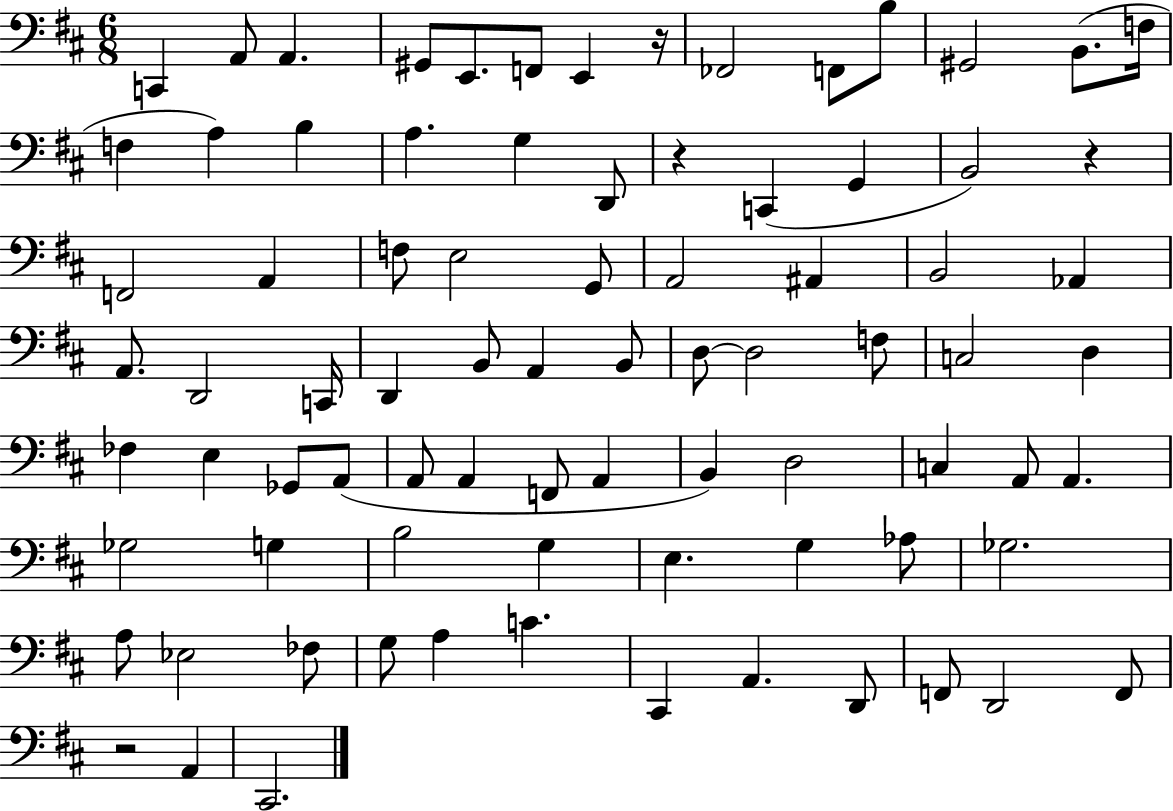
{
  \clef bass
  \numericTimeSignature
  \time 6/8
  \key d \major
  c,4 a,8 a,4. | gis,8 e,8. f,8 e,4 r16 | fes,2 f,8 b8 | gis,2 b,8.( f16 | \break f4 a4) b4 | a4. g4 d,8 | r4 c,4( g,4 | b,2) r4 | \break f,2 a,4 | f8 e2 g,8 | a,2 ais,4 | b,2 aes,4 | \break a,8. d,2 c,16 | d,4 b,8 a,4 b,8 | d8~ d2 f8 | c2 d4 | \break fes4 e4 ges,8 a,8( | a,8 a,4 f,8 a,4 | b,4) d2 | c4 a,8 a,4. | \break ges2 g4 | b2 g4 | e4. g4 aes8 | ges2. | \break a8 ees2 fes8 | g8 a4 c'4. | cis,4 a,4. d,8 | f,8 d,2 f,8 | \break r2 a,4 | cis,2. | \bar "|."
}